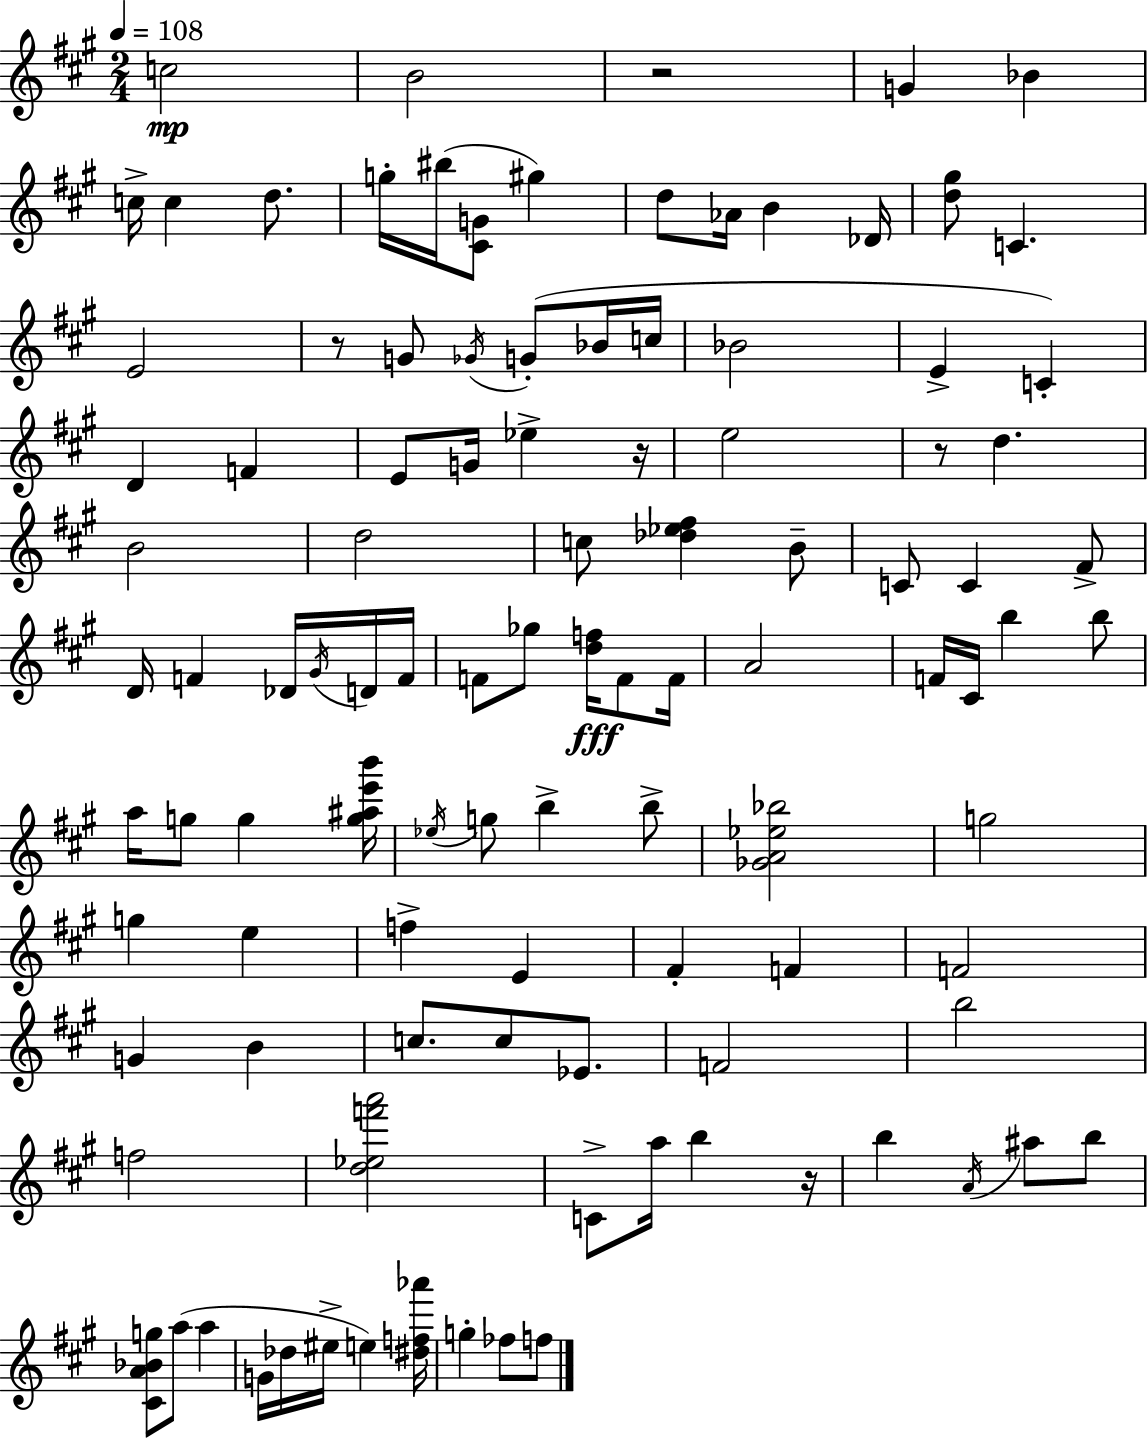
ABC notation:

X:1
T:
M:2/4
L:1/8
Q:1/4=108
K:A
!mp!=c4 | B4 | z4 | =G2 _B2 |
!accent!=c/2 =c2 d3/2 | .=g/2 (^b/2 [C=G] ^g2) | d _A/2 B2 _D/2 | [dg] =C3 |
E4 | z =G {/_G/2} (.=G _B/2 =c/2 | _B4 | !accent!E2 .=C2) |
D2 =F2 | E =G/2 !accent!_e2 z/2 | e4 | z d3 |
B4 | d4 | =c [_d_ef]2 !tenuto!B | =C =C2 !accent!F |
D/2 =F2 _D/2 {/G/2} =D/2 =F/2 | =F _g !fff![d=f]/2 =F =F/2 | A4 | =F/2 C/2 b2 b |
a/2 =g =g2 [=g^ae'b']/2 | {/_e/2} =g !accent!b2 !accent!b | [_GA_e_b]4 | =g4 |
=g2 e2 | !accent!=f2 E2 | .F2 =F2 | =F4 |
=G2 B2 | =c3/2 =c _E3/2 | =F4 | b4 |
=f4 | [d_e=f'a']4 | !accent!=C a/2 b2 z/2 | b2 {/A/2} ^a b |
[CA_B=g] (a a2 | =G/2 _d/2 !accent!^e/2 =e2) [^d=f_a']/2 | .=g2 _f =f |]